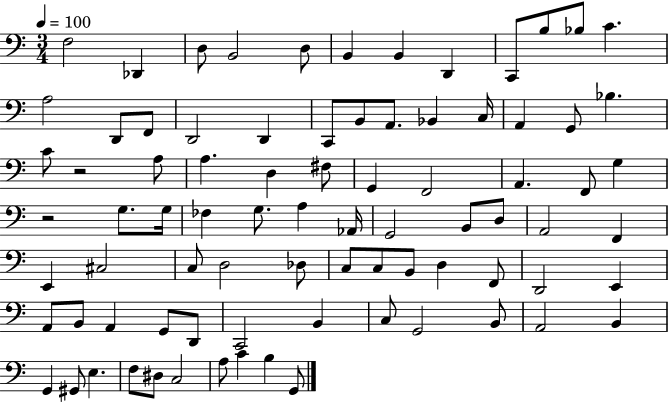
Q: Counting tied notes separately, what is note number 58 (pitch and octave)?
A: E2